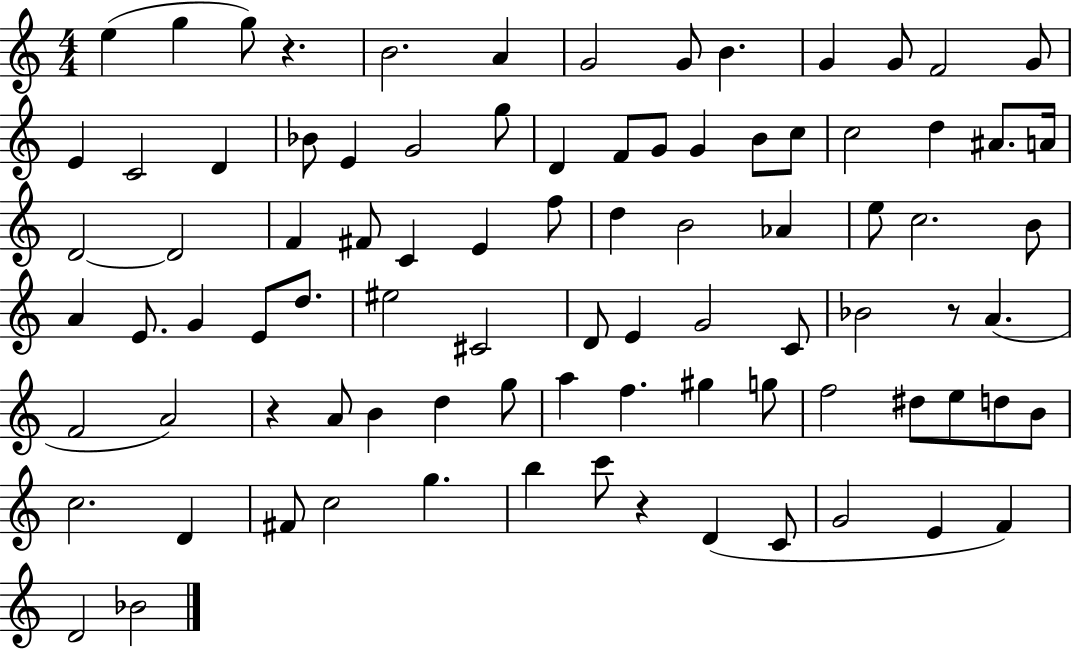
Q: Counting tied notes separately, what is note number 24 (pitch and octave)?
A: B4